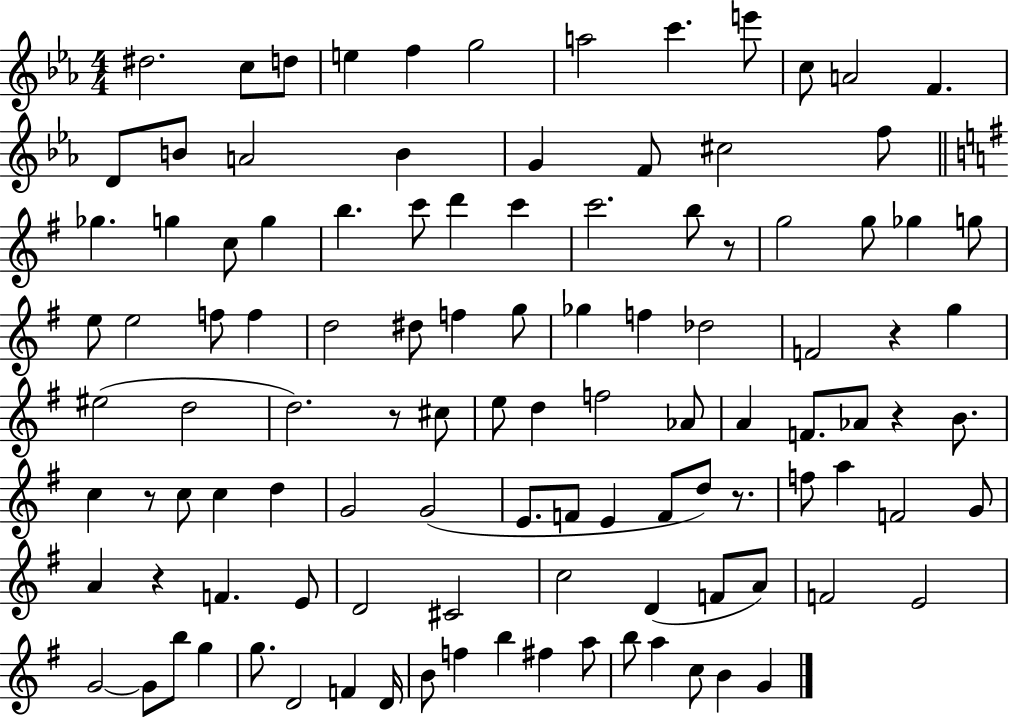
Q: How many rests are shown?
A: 7